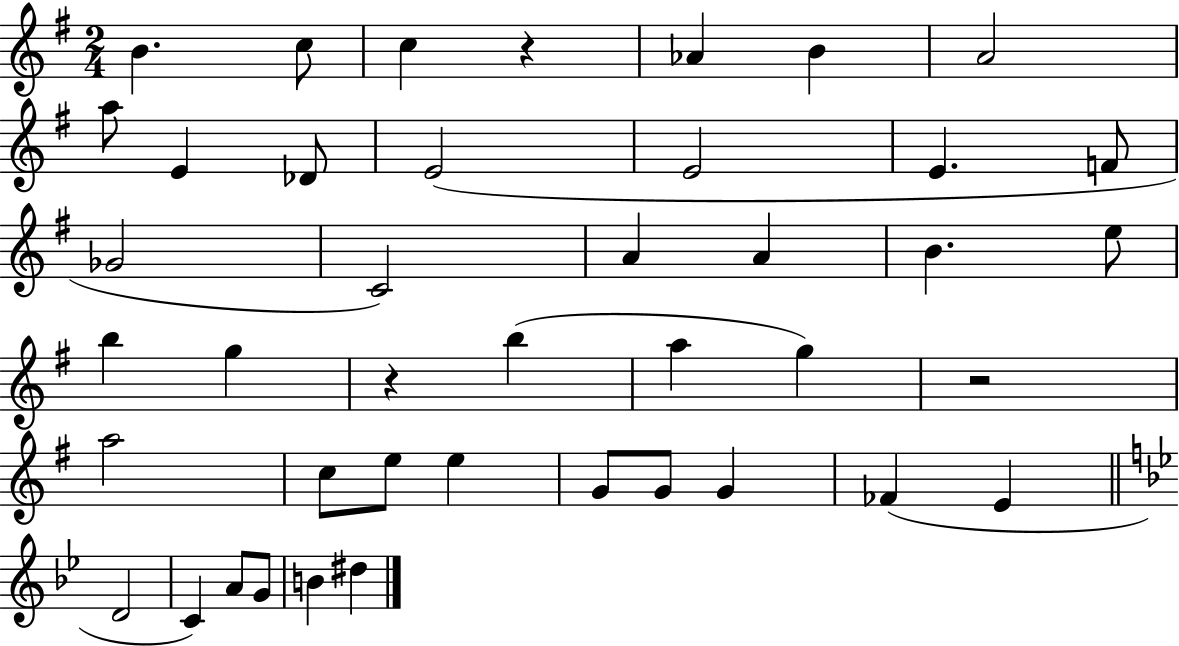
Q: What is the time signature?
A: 2/4